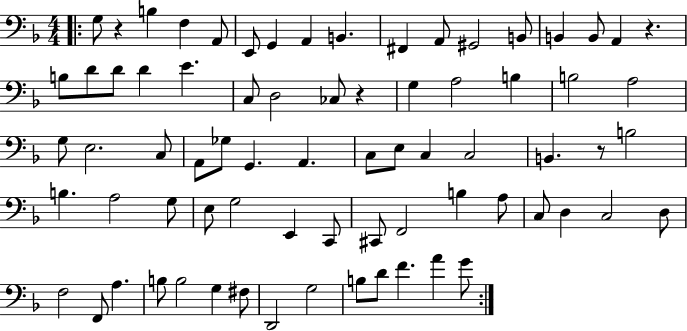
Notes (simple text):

G3/e R/q B3/q F3/q A2/e E2/e G2/q A2/q B2/q. F#2/q A2/e G#2/h B2/e B2/q B2/e A2/q R/q. B3/e D4/e D4/e D4/q E4/q. C3/e D3/h Cb3/e R/q G3/q A3/h B3/q B3/h A3/h G3/e E3/h. C3/e A2/e Gb3/e G2/q. A2/q. C3/e E3/e C3/q C3/h B2/q. R/e B3/h B3/q. A3/h G3/e E3/e G3/h E2/q C2/e C#2/e F2/h B3/q A3/e C3/e D3/q C3/h D3/e F3/h F2/e A3/q. B3/e B3/h G3/q F#3/e D2/h G3/h B3/e D4/e F4/q. A4/q G4/e